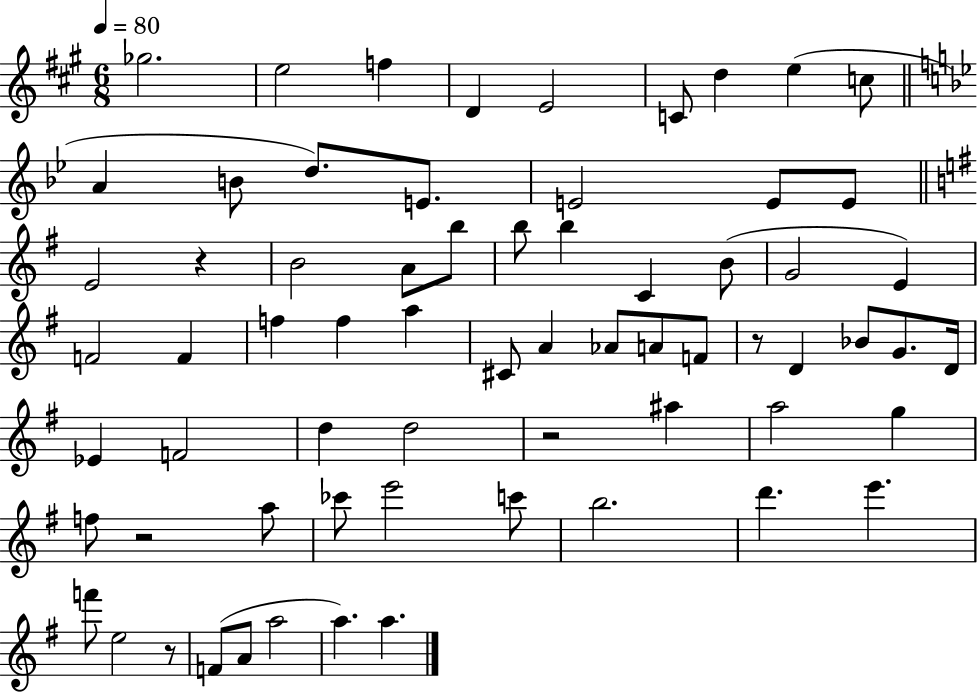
X:1
T:
M:6/8
L:1/8
Q:1/4=80
K:A
_g6 | e4 =f2 | D2 E4 | =C d2 (e2 =c ||
K:Gm
A2 =B d3/2) =E3/2 | =E4 =E =E ||
K:Em
E4 z2 | B4 A b | b b2 C2 (B | G4 E2) |
=F4 =F2 | =f2 =f2 a2 | ^C A2 _A =A =F | z D2 _B G3/2 D/2 |
_E2 =F4 | d2 d4 | z4 ^a2 | a4 g2 |
=f z4 a | _c' e'4 =c' | b6 | d'3 e'3 |
=f' e4 z | (=F A a4 | a3) a3 |]